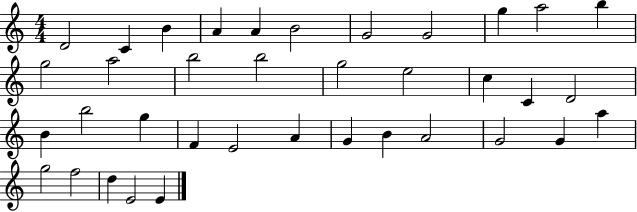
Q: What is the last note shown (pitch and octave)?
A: E4